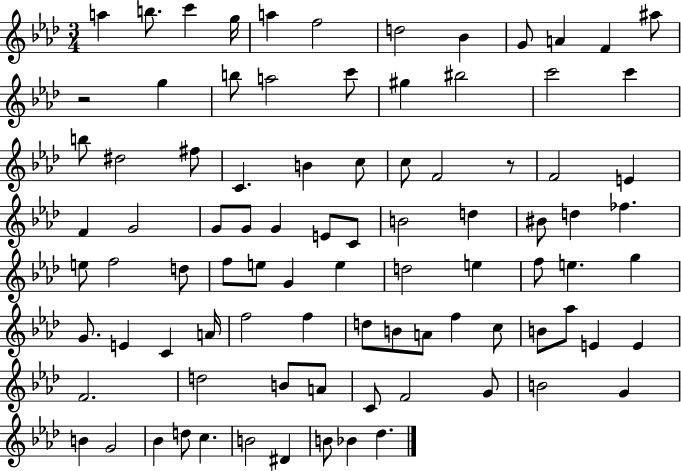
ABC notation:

X:1
T:
M:3/4
L:1/8
K:Ab
=a2 =b3/2 c'2 g/2 | =a2 f4 | =d4 B2 | G =A2 F2 ^a |
z4 g2 | =b =a4 c' | ^g2 ^b4 | c'4 c'2 |
=b ^d4 ^f | C3 =B2 c | c F4 z | F4 =E2 |
F2 G4 | G G G2 =E C | =B4 =d2 | ^B =d2 _f3 |
=e f4 =d | f =e G2 =e2 | =d4 =e2 | f =e3 g2 |
G3/2 =E2 C2 =A/2 | f4 f2 | =d =B =A f2 c | =B a =E2 =E2 |
F6 | =d4 =B =A | C F4 G | =B4 G2 |
=B2 G4 | B2 =d c3 | =B4 ^D2 | =B _B2 d3 |]